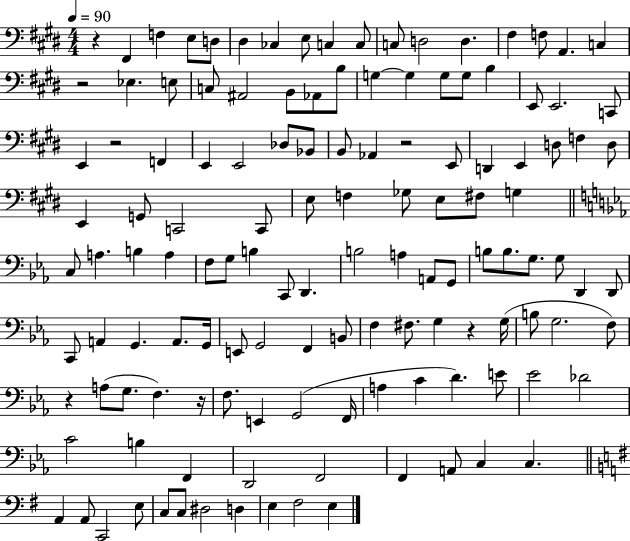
X:1
T:
M:4/4
L:1/8
Q:1/4=90
K:E clef=bass
z2 F,,2 =F,2 E, =D, | D,2 _C,2 E, =C,2 =C, | =C, =D,4 =D,3 | F,2 =F, A,,3 =C,2 |
z4 _E,3 =E, | =C, ^A,,4 B,, _A,, B, | =G,2- =G,2 =G, =G, B,2 | E,, E,,6 =C,, |
E,,2 z4 =F,,2 | E,,2 E,,4 _D, _B,, | B,, _A,,2 z4 E,, | =D,,2 E,,2 =D, =F,2 =D, |
E,,2 =G,, =C,,4 =C,, | E, =F,2 _G, E, ^F, =G,2 ||
K:Eb clef=bass
C, =A,3 =B,2 =A,2 | F, G, =B,2 C,, D,,3 | =B,4 =A,2 =A,, G,, | =B, =B,3/2 G,3/2 G, D,,2 D,, |
C,, =A,,2 G,,3 =A,,3/2 G,,/2 | =E,, G,,4 F,,2 =B,, | F,2 ^F,3/2 G,2 z2 (G,/2 | =B, G,6 F,) |
z2 (=A, G,3/2 F,3) z/2 | F,3/2 =E,,2 (G,,4 F,,/2 | =A,2 C2 D3) =E | E4 _D4 |
C4 =B,2 F,,2 | D,,4 F,,4 | F,,2 =A,, C,2 C,3 ||
K:G clef=bass
A,,2 A,, C,,4 E, | C, C, ^D,4 =D,2 | E,2 F,4 E,2 |]